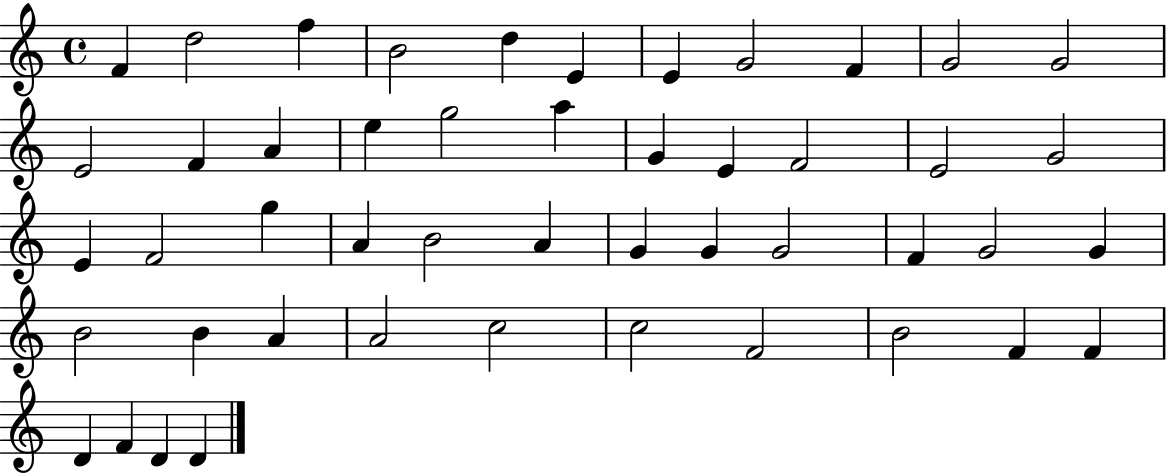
{
  \clef treble
  \time 4/4
  \defaultTimeSignature
  \key c \major
  f'4 d''2 f''4 | b'2 d''4 e'4 | e'4 g'2 f'4 | g'2 g'2 | \break e'2 f'4 a'4 | e''4 g''2 a''4 | g'4 e'4 f'2 | e'2 g'2 | \break e'4 f'2 g''4 | a'4 b'2 a'4 | g'4 g'4 g'2 | f'4 g'2 g'4 | \break b'2 b'4 a'4 | a'2 c''2 | c''2 f'2 | b'2 f'4 f'4 | \break d'4 f'4 d'4 d'4 | \bar "|."
}